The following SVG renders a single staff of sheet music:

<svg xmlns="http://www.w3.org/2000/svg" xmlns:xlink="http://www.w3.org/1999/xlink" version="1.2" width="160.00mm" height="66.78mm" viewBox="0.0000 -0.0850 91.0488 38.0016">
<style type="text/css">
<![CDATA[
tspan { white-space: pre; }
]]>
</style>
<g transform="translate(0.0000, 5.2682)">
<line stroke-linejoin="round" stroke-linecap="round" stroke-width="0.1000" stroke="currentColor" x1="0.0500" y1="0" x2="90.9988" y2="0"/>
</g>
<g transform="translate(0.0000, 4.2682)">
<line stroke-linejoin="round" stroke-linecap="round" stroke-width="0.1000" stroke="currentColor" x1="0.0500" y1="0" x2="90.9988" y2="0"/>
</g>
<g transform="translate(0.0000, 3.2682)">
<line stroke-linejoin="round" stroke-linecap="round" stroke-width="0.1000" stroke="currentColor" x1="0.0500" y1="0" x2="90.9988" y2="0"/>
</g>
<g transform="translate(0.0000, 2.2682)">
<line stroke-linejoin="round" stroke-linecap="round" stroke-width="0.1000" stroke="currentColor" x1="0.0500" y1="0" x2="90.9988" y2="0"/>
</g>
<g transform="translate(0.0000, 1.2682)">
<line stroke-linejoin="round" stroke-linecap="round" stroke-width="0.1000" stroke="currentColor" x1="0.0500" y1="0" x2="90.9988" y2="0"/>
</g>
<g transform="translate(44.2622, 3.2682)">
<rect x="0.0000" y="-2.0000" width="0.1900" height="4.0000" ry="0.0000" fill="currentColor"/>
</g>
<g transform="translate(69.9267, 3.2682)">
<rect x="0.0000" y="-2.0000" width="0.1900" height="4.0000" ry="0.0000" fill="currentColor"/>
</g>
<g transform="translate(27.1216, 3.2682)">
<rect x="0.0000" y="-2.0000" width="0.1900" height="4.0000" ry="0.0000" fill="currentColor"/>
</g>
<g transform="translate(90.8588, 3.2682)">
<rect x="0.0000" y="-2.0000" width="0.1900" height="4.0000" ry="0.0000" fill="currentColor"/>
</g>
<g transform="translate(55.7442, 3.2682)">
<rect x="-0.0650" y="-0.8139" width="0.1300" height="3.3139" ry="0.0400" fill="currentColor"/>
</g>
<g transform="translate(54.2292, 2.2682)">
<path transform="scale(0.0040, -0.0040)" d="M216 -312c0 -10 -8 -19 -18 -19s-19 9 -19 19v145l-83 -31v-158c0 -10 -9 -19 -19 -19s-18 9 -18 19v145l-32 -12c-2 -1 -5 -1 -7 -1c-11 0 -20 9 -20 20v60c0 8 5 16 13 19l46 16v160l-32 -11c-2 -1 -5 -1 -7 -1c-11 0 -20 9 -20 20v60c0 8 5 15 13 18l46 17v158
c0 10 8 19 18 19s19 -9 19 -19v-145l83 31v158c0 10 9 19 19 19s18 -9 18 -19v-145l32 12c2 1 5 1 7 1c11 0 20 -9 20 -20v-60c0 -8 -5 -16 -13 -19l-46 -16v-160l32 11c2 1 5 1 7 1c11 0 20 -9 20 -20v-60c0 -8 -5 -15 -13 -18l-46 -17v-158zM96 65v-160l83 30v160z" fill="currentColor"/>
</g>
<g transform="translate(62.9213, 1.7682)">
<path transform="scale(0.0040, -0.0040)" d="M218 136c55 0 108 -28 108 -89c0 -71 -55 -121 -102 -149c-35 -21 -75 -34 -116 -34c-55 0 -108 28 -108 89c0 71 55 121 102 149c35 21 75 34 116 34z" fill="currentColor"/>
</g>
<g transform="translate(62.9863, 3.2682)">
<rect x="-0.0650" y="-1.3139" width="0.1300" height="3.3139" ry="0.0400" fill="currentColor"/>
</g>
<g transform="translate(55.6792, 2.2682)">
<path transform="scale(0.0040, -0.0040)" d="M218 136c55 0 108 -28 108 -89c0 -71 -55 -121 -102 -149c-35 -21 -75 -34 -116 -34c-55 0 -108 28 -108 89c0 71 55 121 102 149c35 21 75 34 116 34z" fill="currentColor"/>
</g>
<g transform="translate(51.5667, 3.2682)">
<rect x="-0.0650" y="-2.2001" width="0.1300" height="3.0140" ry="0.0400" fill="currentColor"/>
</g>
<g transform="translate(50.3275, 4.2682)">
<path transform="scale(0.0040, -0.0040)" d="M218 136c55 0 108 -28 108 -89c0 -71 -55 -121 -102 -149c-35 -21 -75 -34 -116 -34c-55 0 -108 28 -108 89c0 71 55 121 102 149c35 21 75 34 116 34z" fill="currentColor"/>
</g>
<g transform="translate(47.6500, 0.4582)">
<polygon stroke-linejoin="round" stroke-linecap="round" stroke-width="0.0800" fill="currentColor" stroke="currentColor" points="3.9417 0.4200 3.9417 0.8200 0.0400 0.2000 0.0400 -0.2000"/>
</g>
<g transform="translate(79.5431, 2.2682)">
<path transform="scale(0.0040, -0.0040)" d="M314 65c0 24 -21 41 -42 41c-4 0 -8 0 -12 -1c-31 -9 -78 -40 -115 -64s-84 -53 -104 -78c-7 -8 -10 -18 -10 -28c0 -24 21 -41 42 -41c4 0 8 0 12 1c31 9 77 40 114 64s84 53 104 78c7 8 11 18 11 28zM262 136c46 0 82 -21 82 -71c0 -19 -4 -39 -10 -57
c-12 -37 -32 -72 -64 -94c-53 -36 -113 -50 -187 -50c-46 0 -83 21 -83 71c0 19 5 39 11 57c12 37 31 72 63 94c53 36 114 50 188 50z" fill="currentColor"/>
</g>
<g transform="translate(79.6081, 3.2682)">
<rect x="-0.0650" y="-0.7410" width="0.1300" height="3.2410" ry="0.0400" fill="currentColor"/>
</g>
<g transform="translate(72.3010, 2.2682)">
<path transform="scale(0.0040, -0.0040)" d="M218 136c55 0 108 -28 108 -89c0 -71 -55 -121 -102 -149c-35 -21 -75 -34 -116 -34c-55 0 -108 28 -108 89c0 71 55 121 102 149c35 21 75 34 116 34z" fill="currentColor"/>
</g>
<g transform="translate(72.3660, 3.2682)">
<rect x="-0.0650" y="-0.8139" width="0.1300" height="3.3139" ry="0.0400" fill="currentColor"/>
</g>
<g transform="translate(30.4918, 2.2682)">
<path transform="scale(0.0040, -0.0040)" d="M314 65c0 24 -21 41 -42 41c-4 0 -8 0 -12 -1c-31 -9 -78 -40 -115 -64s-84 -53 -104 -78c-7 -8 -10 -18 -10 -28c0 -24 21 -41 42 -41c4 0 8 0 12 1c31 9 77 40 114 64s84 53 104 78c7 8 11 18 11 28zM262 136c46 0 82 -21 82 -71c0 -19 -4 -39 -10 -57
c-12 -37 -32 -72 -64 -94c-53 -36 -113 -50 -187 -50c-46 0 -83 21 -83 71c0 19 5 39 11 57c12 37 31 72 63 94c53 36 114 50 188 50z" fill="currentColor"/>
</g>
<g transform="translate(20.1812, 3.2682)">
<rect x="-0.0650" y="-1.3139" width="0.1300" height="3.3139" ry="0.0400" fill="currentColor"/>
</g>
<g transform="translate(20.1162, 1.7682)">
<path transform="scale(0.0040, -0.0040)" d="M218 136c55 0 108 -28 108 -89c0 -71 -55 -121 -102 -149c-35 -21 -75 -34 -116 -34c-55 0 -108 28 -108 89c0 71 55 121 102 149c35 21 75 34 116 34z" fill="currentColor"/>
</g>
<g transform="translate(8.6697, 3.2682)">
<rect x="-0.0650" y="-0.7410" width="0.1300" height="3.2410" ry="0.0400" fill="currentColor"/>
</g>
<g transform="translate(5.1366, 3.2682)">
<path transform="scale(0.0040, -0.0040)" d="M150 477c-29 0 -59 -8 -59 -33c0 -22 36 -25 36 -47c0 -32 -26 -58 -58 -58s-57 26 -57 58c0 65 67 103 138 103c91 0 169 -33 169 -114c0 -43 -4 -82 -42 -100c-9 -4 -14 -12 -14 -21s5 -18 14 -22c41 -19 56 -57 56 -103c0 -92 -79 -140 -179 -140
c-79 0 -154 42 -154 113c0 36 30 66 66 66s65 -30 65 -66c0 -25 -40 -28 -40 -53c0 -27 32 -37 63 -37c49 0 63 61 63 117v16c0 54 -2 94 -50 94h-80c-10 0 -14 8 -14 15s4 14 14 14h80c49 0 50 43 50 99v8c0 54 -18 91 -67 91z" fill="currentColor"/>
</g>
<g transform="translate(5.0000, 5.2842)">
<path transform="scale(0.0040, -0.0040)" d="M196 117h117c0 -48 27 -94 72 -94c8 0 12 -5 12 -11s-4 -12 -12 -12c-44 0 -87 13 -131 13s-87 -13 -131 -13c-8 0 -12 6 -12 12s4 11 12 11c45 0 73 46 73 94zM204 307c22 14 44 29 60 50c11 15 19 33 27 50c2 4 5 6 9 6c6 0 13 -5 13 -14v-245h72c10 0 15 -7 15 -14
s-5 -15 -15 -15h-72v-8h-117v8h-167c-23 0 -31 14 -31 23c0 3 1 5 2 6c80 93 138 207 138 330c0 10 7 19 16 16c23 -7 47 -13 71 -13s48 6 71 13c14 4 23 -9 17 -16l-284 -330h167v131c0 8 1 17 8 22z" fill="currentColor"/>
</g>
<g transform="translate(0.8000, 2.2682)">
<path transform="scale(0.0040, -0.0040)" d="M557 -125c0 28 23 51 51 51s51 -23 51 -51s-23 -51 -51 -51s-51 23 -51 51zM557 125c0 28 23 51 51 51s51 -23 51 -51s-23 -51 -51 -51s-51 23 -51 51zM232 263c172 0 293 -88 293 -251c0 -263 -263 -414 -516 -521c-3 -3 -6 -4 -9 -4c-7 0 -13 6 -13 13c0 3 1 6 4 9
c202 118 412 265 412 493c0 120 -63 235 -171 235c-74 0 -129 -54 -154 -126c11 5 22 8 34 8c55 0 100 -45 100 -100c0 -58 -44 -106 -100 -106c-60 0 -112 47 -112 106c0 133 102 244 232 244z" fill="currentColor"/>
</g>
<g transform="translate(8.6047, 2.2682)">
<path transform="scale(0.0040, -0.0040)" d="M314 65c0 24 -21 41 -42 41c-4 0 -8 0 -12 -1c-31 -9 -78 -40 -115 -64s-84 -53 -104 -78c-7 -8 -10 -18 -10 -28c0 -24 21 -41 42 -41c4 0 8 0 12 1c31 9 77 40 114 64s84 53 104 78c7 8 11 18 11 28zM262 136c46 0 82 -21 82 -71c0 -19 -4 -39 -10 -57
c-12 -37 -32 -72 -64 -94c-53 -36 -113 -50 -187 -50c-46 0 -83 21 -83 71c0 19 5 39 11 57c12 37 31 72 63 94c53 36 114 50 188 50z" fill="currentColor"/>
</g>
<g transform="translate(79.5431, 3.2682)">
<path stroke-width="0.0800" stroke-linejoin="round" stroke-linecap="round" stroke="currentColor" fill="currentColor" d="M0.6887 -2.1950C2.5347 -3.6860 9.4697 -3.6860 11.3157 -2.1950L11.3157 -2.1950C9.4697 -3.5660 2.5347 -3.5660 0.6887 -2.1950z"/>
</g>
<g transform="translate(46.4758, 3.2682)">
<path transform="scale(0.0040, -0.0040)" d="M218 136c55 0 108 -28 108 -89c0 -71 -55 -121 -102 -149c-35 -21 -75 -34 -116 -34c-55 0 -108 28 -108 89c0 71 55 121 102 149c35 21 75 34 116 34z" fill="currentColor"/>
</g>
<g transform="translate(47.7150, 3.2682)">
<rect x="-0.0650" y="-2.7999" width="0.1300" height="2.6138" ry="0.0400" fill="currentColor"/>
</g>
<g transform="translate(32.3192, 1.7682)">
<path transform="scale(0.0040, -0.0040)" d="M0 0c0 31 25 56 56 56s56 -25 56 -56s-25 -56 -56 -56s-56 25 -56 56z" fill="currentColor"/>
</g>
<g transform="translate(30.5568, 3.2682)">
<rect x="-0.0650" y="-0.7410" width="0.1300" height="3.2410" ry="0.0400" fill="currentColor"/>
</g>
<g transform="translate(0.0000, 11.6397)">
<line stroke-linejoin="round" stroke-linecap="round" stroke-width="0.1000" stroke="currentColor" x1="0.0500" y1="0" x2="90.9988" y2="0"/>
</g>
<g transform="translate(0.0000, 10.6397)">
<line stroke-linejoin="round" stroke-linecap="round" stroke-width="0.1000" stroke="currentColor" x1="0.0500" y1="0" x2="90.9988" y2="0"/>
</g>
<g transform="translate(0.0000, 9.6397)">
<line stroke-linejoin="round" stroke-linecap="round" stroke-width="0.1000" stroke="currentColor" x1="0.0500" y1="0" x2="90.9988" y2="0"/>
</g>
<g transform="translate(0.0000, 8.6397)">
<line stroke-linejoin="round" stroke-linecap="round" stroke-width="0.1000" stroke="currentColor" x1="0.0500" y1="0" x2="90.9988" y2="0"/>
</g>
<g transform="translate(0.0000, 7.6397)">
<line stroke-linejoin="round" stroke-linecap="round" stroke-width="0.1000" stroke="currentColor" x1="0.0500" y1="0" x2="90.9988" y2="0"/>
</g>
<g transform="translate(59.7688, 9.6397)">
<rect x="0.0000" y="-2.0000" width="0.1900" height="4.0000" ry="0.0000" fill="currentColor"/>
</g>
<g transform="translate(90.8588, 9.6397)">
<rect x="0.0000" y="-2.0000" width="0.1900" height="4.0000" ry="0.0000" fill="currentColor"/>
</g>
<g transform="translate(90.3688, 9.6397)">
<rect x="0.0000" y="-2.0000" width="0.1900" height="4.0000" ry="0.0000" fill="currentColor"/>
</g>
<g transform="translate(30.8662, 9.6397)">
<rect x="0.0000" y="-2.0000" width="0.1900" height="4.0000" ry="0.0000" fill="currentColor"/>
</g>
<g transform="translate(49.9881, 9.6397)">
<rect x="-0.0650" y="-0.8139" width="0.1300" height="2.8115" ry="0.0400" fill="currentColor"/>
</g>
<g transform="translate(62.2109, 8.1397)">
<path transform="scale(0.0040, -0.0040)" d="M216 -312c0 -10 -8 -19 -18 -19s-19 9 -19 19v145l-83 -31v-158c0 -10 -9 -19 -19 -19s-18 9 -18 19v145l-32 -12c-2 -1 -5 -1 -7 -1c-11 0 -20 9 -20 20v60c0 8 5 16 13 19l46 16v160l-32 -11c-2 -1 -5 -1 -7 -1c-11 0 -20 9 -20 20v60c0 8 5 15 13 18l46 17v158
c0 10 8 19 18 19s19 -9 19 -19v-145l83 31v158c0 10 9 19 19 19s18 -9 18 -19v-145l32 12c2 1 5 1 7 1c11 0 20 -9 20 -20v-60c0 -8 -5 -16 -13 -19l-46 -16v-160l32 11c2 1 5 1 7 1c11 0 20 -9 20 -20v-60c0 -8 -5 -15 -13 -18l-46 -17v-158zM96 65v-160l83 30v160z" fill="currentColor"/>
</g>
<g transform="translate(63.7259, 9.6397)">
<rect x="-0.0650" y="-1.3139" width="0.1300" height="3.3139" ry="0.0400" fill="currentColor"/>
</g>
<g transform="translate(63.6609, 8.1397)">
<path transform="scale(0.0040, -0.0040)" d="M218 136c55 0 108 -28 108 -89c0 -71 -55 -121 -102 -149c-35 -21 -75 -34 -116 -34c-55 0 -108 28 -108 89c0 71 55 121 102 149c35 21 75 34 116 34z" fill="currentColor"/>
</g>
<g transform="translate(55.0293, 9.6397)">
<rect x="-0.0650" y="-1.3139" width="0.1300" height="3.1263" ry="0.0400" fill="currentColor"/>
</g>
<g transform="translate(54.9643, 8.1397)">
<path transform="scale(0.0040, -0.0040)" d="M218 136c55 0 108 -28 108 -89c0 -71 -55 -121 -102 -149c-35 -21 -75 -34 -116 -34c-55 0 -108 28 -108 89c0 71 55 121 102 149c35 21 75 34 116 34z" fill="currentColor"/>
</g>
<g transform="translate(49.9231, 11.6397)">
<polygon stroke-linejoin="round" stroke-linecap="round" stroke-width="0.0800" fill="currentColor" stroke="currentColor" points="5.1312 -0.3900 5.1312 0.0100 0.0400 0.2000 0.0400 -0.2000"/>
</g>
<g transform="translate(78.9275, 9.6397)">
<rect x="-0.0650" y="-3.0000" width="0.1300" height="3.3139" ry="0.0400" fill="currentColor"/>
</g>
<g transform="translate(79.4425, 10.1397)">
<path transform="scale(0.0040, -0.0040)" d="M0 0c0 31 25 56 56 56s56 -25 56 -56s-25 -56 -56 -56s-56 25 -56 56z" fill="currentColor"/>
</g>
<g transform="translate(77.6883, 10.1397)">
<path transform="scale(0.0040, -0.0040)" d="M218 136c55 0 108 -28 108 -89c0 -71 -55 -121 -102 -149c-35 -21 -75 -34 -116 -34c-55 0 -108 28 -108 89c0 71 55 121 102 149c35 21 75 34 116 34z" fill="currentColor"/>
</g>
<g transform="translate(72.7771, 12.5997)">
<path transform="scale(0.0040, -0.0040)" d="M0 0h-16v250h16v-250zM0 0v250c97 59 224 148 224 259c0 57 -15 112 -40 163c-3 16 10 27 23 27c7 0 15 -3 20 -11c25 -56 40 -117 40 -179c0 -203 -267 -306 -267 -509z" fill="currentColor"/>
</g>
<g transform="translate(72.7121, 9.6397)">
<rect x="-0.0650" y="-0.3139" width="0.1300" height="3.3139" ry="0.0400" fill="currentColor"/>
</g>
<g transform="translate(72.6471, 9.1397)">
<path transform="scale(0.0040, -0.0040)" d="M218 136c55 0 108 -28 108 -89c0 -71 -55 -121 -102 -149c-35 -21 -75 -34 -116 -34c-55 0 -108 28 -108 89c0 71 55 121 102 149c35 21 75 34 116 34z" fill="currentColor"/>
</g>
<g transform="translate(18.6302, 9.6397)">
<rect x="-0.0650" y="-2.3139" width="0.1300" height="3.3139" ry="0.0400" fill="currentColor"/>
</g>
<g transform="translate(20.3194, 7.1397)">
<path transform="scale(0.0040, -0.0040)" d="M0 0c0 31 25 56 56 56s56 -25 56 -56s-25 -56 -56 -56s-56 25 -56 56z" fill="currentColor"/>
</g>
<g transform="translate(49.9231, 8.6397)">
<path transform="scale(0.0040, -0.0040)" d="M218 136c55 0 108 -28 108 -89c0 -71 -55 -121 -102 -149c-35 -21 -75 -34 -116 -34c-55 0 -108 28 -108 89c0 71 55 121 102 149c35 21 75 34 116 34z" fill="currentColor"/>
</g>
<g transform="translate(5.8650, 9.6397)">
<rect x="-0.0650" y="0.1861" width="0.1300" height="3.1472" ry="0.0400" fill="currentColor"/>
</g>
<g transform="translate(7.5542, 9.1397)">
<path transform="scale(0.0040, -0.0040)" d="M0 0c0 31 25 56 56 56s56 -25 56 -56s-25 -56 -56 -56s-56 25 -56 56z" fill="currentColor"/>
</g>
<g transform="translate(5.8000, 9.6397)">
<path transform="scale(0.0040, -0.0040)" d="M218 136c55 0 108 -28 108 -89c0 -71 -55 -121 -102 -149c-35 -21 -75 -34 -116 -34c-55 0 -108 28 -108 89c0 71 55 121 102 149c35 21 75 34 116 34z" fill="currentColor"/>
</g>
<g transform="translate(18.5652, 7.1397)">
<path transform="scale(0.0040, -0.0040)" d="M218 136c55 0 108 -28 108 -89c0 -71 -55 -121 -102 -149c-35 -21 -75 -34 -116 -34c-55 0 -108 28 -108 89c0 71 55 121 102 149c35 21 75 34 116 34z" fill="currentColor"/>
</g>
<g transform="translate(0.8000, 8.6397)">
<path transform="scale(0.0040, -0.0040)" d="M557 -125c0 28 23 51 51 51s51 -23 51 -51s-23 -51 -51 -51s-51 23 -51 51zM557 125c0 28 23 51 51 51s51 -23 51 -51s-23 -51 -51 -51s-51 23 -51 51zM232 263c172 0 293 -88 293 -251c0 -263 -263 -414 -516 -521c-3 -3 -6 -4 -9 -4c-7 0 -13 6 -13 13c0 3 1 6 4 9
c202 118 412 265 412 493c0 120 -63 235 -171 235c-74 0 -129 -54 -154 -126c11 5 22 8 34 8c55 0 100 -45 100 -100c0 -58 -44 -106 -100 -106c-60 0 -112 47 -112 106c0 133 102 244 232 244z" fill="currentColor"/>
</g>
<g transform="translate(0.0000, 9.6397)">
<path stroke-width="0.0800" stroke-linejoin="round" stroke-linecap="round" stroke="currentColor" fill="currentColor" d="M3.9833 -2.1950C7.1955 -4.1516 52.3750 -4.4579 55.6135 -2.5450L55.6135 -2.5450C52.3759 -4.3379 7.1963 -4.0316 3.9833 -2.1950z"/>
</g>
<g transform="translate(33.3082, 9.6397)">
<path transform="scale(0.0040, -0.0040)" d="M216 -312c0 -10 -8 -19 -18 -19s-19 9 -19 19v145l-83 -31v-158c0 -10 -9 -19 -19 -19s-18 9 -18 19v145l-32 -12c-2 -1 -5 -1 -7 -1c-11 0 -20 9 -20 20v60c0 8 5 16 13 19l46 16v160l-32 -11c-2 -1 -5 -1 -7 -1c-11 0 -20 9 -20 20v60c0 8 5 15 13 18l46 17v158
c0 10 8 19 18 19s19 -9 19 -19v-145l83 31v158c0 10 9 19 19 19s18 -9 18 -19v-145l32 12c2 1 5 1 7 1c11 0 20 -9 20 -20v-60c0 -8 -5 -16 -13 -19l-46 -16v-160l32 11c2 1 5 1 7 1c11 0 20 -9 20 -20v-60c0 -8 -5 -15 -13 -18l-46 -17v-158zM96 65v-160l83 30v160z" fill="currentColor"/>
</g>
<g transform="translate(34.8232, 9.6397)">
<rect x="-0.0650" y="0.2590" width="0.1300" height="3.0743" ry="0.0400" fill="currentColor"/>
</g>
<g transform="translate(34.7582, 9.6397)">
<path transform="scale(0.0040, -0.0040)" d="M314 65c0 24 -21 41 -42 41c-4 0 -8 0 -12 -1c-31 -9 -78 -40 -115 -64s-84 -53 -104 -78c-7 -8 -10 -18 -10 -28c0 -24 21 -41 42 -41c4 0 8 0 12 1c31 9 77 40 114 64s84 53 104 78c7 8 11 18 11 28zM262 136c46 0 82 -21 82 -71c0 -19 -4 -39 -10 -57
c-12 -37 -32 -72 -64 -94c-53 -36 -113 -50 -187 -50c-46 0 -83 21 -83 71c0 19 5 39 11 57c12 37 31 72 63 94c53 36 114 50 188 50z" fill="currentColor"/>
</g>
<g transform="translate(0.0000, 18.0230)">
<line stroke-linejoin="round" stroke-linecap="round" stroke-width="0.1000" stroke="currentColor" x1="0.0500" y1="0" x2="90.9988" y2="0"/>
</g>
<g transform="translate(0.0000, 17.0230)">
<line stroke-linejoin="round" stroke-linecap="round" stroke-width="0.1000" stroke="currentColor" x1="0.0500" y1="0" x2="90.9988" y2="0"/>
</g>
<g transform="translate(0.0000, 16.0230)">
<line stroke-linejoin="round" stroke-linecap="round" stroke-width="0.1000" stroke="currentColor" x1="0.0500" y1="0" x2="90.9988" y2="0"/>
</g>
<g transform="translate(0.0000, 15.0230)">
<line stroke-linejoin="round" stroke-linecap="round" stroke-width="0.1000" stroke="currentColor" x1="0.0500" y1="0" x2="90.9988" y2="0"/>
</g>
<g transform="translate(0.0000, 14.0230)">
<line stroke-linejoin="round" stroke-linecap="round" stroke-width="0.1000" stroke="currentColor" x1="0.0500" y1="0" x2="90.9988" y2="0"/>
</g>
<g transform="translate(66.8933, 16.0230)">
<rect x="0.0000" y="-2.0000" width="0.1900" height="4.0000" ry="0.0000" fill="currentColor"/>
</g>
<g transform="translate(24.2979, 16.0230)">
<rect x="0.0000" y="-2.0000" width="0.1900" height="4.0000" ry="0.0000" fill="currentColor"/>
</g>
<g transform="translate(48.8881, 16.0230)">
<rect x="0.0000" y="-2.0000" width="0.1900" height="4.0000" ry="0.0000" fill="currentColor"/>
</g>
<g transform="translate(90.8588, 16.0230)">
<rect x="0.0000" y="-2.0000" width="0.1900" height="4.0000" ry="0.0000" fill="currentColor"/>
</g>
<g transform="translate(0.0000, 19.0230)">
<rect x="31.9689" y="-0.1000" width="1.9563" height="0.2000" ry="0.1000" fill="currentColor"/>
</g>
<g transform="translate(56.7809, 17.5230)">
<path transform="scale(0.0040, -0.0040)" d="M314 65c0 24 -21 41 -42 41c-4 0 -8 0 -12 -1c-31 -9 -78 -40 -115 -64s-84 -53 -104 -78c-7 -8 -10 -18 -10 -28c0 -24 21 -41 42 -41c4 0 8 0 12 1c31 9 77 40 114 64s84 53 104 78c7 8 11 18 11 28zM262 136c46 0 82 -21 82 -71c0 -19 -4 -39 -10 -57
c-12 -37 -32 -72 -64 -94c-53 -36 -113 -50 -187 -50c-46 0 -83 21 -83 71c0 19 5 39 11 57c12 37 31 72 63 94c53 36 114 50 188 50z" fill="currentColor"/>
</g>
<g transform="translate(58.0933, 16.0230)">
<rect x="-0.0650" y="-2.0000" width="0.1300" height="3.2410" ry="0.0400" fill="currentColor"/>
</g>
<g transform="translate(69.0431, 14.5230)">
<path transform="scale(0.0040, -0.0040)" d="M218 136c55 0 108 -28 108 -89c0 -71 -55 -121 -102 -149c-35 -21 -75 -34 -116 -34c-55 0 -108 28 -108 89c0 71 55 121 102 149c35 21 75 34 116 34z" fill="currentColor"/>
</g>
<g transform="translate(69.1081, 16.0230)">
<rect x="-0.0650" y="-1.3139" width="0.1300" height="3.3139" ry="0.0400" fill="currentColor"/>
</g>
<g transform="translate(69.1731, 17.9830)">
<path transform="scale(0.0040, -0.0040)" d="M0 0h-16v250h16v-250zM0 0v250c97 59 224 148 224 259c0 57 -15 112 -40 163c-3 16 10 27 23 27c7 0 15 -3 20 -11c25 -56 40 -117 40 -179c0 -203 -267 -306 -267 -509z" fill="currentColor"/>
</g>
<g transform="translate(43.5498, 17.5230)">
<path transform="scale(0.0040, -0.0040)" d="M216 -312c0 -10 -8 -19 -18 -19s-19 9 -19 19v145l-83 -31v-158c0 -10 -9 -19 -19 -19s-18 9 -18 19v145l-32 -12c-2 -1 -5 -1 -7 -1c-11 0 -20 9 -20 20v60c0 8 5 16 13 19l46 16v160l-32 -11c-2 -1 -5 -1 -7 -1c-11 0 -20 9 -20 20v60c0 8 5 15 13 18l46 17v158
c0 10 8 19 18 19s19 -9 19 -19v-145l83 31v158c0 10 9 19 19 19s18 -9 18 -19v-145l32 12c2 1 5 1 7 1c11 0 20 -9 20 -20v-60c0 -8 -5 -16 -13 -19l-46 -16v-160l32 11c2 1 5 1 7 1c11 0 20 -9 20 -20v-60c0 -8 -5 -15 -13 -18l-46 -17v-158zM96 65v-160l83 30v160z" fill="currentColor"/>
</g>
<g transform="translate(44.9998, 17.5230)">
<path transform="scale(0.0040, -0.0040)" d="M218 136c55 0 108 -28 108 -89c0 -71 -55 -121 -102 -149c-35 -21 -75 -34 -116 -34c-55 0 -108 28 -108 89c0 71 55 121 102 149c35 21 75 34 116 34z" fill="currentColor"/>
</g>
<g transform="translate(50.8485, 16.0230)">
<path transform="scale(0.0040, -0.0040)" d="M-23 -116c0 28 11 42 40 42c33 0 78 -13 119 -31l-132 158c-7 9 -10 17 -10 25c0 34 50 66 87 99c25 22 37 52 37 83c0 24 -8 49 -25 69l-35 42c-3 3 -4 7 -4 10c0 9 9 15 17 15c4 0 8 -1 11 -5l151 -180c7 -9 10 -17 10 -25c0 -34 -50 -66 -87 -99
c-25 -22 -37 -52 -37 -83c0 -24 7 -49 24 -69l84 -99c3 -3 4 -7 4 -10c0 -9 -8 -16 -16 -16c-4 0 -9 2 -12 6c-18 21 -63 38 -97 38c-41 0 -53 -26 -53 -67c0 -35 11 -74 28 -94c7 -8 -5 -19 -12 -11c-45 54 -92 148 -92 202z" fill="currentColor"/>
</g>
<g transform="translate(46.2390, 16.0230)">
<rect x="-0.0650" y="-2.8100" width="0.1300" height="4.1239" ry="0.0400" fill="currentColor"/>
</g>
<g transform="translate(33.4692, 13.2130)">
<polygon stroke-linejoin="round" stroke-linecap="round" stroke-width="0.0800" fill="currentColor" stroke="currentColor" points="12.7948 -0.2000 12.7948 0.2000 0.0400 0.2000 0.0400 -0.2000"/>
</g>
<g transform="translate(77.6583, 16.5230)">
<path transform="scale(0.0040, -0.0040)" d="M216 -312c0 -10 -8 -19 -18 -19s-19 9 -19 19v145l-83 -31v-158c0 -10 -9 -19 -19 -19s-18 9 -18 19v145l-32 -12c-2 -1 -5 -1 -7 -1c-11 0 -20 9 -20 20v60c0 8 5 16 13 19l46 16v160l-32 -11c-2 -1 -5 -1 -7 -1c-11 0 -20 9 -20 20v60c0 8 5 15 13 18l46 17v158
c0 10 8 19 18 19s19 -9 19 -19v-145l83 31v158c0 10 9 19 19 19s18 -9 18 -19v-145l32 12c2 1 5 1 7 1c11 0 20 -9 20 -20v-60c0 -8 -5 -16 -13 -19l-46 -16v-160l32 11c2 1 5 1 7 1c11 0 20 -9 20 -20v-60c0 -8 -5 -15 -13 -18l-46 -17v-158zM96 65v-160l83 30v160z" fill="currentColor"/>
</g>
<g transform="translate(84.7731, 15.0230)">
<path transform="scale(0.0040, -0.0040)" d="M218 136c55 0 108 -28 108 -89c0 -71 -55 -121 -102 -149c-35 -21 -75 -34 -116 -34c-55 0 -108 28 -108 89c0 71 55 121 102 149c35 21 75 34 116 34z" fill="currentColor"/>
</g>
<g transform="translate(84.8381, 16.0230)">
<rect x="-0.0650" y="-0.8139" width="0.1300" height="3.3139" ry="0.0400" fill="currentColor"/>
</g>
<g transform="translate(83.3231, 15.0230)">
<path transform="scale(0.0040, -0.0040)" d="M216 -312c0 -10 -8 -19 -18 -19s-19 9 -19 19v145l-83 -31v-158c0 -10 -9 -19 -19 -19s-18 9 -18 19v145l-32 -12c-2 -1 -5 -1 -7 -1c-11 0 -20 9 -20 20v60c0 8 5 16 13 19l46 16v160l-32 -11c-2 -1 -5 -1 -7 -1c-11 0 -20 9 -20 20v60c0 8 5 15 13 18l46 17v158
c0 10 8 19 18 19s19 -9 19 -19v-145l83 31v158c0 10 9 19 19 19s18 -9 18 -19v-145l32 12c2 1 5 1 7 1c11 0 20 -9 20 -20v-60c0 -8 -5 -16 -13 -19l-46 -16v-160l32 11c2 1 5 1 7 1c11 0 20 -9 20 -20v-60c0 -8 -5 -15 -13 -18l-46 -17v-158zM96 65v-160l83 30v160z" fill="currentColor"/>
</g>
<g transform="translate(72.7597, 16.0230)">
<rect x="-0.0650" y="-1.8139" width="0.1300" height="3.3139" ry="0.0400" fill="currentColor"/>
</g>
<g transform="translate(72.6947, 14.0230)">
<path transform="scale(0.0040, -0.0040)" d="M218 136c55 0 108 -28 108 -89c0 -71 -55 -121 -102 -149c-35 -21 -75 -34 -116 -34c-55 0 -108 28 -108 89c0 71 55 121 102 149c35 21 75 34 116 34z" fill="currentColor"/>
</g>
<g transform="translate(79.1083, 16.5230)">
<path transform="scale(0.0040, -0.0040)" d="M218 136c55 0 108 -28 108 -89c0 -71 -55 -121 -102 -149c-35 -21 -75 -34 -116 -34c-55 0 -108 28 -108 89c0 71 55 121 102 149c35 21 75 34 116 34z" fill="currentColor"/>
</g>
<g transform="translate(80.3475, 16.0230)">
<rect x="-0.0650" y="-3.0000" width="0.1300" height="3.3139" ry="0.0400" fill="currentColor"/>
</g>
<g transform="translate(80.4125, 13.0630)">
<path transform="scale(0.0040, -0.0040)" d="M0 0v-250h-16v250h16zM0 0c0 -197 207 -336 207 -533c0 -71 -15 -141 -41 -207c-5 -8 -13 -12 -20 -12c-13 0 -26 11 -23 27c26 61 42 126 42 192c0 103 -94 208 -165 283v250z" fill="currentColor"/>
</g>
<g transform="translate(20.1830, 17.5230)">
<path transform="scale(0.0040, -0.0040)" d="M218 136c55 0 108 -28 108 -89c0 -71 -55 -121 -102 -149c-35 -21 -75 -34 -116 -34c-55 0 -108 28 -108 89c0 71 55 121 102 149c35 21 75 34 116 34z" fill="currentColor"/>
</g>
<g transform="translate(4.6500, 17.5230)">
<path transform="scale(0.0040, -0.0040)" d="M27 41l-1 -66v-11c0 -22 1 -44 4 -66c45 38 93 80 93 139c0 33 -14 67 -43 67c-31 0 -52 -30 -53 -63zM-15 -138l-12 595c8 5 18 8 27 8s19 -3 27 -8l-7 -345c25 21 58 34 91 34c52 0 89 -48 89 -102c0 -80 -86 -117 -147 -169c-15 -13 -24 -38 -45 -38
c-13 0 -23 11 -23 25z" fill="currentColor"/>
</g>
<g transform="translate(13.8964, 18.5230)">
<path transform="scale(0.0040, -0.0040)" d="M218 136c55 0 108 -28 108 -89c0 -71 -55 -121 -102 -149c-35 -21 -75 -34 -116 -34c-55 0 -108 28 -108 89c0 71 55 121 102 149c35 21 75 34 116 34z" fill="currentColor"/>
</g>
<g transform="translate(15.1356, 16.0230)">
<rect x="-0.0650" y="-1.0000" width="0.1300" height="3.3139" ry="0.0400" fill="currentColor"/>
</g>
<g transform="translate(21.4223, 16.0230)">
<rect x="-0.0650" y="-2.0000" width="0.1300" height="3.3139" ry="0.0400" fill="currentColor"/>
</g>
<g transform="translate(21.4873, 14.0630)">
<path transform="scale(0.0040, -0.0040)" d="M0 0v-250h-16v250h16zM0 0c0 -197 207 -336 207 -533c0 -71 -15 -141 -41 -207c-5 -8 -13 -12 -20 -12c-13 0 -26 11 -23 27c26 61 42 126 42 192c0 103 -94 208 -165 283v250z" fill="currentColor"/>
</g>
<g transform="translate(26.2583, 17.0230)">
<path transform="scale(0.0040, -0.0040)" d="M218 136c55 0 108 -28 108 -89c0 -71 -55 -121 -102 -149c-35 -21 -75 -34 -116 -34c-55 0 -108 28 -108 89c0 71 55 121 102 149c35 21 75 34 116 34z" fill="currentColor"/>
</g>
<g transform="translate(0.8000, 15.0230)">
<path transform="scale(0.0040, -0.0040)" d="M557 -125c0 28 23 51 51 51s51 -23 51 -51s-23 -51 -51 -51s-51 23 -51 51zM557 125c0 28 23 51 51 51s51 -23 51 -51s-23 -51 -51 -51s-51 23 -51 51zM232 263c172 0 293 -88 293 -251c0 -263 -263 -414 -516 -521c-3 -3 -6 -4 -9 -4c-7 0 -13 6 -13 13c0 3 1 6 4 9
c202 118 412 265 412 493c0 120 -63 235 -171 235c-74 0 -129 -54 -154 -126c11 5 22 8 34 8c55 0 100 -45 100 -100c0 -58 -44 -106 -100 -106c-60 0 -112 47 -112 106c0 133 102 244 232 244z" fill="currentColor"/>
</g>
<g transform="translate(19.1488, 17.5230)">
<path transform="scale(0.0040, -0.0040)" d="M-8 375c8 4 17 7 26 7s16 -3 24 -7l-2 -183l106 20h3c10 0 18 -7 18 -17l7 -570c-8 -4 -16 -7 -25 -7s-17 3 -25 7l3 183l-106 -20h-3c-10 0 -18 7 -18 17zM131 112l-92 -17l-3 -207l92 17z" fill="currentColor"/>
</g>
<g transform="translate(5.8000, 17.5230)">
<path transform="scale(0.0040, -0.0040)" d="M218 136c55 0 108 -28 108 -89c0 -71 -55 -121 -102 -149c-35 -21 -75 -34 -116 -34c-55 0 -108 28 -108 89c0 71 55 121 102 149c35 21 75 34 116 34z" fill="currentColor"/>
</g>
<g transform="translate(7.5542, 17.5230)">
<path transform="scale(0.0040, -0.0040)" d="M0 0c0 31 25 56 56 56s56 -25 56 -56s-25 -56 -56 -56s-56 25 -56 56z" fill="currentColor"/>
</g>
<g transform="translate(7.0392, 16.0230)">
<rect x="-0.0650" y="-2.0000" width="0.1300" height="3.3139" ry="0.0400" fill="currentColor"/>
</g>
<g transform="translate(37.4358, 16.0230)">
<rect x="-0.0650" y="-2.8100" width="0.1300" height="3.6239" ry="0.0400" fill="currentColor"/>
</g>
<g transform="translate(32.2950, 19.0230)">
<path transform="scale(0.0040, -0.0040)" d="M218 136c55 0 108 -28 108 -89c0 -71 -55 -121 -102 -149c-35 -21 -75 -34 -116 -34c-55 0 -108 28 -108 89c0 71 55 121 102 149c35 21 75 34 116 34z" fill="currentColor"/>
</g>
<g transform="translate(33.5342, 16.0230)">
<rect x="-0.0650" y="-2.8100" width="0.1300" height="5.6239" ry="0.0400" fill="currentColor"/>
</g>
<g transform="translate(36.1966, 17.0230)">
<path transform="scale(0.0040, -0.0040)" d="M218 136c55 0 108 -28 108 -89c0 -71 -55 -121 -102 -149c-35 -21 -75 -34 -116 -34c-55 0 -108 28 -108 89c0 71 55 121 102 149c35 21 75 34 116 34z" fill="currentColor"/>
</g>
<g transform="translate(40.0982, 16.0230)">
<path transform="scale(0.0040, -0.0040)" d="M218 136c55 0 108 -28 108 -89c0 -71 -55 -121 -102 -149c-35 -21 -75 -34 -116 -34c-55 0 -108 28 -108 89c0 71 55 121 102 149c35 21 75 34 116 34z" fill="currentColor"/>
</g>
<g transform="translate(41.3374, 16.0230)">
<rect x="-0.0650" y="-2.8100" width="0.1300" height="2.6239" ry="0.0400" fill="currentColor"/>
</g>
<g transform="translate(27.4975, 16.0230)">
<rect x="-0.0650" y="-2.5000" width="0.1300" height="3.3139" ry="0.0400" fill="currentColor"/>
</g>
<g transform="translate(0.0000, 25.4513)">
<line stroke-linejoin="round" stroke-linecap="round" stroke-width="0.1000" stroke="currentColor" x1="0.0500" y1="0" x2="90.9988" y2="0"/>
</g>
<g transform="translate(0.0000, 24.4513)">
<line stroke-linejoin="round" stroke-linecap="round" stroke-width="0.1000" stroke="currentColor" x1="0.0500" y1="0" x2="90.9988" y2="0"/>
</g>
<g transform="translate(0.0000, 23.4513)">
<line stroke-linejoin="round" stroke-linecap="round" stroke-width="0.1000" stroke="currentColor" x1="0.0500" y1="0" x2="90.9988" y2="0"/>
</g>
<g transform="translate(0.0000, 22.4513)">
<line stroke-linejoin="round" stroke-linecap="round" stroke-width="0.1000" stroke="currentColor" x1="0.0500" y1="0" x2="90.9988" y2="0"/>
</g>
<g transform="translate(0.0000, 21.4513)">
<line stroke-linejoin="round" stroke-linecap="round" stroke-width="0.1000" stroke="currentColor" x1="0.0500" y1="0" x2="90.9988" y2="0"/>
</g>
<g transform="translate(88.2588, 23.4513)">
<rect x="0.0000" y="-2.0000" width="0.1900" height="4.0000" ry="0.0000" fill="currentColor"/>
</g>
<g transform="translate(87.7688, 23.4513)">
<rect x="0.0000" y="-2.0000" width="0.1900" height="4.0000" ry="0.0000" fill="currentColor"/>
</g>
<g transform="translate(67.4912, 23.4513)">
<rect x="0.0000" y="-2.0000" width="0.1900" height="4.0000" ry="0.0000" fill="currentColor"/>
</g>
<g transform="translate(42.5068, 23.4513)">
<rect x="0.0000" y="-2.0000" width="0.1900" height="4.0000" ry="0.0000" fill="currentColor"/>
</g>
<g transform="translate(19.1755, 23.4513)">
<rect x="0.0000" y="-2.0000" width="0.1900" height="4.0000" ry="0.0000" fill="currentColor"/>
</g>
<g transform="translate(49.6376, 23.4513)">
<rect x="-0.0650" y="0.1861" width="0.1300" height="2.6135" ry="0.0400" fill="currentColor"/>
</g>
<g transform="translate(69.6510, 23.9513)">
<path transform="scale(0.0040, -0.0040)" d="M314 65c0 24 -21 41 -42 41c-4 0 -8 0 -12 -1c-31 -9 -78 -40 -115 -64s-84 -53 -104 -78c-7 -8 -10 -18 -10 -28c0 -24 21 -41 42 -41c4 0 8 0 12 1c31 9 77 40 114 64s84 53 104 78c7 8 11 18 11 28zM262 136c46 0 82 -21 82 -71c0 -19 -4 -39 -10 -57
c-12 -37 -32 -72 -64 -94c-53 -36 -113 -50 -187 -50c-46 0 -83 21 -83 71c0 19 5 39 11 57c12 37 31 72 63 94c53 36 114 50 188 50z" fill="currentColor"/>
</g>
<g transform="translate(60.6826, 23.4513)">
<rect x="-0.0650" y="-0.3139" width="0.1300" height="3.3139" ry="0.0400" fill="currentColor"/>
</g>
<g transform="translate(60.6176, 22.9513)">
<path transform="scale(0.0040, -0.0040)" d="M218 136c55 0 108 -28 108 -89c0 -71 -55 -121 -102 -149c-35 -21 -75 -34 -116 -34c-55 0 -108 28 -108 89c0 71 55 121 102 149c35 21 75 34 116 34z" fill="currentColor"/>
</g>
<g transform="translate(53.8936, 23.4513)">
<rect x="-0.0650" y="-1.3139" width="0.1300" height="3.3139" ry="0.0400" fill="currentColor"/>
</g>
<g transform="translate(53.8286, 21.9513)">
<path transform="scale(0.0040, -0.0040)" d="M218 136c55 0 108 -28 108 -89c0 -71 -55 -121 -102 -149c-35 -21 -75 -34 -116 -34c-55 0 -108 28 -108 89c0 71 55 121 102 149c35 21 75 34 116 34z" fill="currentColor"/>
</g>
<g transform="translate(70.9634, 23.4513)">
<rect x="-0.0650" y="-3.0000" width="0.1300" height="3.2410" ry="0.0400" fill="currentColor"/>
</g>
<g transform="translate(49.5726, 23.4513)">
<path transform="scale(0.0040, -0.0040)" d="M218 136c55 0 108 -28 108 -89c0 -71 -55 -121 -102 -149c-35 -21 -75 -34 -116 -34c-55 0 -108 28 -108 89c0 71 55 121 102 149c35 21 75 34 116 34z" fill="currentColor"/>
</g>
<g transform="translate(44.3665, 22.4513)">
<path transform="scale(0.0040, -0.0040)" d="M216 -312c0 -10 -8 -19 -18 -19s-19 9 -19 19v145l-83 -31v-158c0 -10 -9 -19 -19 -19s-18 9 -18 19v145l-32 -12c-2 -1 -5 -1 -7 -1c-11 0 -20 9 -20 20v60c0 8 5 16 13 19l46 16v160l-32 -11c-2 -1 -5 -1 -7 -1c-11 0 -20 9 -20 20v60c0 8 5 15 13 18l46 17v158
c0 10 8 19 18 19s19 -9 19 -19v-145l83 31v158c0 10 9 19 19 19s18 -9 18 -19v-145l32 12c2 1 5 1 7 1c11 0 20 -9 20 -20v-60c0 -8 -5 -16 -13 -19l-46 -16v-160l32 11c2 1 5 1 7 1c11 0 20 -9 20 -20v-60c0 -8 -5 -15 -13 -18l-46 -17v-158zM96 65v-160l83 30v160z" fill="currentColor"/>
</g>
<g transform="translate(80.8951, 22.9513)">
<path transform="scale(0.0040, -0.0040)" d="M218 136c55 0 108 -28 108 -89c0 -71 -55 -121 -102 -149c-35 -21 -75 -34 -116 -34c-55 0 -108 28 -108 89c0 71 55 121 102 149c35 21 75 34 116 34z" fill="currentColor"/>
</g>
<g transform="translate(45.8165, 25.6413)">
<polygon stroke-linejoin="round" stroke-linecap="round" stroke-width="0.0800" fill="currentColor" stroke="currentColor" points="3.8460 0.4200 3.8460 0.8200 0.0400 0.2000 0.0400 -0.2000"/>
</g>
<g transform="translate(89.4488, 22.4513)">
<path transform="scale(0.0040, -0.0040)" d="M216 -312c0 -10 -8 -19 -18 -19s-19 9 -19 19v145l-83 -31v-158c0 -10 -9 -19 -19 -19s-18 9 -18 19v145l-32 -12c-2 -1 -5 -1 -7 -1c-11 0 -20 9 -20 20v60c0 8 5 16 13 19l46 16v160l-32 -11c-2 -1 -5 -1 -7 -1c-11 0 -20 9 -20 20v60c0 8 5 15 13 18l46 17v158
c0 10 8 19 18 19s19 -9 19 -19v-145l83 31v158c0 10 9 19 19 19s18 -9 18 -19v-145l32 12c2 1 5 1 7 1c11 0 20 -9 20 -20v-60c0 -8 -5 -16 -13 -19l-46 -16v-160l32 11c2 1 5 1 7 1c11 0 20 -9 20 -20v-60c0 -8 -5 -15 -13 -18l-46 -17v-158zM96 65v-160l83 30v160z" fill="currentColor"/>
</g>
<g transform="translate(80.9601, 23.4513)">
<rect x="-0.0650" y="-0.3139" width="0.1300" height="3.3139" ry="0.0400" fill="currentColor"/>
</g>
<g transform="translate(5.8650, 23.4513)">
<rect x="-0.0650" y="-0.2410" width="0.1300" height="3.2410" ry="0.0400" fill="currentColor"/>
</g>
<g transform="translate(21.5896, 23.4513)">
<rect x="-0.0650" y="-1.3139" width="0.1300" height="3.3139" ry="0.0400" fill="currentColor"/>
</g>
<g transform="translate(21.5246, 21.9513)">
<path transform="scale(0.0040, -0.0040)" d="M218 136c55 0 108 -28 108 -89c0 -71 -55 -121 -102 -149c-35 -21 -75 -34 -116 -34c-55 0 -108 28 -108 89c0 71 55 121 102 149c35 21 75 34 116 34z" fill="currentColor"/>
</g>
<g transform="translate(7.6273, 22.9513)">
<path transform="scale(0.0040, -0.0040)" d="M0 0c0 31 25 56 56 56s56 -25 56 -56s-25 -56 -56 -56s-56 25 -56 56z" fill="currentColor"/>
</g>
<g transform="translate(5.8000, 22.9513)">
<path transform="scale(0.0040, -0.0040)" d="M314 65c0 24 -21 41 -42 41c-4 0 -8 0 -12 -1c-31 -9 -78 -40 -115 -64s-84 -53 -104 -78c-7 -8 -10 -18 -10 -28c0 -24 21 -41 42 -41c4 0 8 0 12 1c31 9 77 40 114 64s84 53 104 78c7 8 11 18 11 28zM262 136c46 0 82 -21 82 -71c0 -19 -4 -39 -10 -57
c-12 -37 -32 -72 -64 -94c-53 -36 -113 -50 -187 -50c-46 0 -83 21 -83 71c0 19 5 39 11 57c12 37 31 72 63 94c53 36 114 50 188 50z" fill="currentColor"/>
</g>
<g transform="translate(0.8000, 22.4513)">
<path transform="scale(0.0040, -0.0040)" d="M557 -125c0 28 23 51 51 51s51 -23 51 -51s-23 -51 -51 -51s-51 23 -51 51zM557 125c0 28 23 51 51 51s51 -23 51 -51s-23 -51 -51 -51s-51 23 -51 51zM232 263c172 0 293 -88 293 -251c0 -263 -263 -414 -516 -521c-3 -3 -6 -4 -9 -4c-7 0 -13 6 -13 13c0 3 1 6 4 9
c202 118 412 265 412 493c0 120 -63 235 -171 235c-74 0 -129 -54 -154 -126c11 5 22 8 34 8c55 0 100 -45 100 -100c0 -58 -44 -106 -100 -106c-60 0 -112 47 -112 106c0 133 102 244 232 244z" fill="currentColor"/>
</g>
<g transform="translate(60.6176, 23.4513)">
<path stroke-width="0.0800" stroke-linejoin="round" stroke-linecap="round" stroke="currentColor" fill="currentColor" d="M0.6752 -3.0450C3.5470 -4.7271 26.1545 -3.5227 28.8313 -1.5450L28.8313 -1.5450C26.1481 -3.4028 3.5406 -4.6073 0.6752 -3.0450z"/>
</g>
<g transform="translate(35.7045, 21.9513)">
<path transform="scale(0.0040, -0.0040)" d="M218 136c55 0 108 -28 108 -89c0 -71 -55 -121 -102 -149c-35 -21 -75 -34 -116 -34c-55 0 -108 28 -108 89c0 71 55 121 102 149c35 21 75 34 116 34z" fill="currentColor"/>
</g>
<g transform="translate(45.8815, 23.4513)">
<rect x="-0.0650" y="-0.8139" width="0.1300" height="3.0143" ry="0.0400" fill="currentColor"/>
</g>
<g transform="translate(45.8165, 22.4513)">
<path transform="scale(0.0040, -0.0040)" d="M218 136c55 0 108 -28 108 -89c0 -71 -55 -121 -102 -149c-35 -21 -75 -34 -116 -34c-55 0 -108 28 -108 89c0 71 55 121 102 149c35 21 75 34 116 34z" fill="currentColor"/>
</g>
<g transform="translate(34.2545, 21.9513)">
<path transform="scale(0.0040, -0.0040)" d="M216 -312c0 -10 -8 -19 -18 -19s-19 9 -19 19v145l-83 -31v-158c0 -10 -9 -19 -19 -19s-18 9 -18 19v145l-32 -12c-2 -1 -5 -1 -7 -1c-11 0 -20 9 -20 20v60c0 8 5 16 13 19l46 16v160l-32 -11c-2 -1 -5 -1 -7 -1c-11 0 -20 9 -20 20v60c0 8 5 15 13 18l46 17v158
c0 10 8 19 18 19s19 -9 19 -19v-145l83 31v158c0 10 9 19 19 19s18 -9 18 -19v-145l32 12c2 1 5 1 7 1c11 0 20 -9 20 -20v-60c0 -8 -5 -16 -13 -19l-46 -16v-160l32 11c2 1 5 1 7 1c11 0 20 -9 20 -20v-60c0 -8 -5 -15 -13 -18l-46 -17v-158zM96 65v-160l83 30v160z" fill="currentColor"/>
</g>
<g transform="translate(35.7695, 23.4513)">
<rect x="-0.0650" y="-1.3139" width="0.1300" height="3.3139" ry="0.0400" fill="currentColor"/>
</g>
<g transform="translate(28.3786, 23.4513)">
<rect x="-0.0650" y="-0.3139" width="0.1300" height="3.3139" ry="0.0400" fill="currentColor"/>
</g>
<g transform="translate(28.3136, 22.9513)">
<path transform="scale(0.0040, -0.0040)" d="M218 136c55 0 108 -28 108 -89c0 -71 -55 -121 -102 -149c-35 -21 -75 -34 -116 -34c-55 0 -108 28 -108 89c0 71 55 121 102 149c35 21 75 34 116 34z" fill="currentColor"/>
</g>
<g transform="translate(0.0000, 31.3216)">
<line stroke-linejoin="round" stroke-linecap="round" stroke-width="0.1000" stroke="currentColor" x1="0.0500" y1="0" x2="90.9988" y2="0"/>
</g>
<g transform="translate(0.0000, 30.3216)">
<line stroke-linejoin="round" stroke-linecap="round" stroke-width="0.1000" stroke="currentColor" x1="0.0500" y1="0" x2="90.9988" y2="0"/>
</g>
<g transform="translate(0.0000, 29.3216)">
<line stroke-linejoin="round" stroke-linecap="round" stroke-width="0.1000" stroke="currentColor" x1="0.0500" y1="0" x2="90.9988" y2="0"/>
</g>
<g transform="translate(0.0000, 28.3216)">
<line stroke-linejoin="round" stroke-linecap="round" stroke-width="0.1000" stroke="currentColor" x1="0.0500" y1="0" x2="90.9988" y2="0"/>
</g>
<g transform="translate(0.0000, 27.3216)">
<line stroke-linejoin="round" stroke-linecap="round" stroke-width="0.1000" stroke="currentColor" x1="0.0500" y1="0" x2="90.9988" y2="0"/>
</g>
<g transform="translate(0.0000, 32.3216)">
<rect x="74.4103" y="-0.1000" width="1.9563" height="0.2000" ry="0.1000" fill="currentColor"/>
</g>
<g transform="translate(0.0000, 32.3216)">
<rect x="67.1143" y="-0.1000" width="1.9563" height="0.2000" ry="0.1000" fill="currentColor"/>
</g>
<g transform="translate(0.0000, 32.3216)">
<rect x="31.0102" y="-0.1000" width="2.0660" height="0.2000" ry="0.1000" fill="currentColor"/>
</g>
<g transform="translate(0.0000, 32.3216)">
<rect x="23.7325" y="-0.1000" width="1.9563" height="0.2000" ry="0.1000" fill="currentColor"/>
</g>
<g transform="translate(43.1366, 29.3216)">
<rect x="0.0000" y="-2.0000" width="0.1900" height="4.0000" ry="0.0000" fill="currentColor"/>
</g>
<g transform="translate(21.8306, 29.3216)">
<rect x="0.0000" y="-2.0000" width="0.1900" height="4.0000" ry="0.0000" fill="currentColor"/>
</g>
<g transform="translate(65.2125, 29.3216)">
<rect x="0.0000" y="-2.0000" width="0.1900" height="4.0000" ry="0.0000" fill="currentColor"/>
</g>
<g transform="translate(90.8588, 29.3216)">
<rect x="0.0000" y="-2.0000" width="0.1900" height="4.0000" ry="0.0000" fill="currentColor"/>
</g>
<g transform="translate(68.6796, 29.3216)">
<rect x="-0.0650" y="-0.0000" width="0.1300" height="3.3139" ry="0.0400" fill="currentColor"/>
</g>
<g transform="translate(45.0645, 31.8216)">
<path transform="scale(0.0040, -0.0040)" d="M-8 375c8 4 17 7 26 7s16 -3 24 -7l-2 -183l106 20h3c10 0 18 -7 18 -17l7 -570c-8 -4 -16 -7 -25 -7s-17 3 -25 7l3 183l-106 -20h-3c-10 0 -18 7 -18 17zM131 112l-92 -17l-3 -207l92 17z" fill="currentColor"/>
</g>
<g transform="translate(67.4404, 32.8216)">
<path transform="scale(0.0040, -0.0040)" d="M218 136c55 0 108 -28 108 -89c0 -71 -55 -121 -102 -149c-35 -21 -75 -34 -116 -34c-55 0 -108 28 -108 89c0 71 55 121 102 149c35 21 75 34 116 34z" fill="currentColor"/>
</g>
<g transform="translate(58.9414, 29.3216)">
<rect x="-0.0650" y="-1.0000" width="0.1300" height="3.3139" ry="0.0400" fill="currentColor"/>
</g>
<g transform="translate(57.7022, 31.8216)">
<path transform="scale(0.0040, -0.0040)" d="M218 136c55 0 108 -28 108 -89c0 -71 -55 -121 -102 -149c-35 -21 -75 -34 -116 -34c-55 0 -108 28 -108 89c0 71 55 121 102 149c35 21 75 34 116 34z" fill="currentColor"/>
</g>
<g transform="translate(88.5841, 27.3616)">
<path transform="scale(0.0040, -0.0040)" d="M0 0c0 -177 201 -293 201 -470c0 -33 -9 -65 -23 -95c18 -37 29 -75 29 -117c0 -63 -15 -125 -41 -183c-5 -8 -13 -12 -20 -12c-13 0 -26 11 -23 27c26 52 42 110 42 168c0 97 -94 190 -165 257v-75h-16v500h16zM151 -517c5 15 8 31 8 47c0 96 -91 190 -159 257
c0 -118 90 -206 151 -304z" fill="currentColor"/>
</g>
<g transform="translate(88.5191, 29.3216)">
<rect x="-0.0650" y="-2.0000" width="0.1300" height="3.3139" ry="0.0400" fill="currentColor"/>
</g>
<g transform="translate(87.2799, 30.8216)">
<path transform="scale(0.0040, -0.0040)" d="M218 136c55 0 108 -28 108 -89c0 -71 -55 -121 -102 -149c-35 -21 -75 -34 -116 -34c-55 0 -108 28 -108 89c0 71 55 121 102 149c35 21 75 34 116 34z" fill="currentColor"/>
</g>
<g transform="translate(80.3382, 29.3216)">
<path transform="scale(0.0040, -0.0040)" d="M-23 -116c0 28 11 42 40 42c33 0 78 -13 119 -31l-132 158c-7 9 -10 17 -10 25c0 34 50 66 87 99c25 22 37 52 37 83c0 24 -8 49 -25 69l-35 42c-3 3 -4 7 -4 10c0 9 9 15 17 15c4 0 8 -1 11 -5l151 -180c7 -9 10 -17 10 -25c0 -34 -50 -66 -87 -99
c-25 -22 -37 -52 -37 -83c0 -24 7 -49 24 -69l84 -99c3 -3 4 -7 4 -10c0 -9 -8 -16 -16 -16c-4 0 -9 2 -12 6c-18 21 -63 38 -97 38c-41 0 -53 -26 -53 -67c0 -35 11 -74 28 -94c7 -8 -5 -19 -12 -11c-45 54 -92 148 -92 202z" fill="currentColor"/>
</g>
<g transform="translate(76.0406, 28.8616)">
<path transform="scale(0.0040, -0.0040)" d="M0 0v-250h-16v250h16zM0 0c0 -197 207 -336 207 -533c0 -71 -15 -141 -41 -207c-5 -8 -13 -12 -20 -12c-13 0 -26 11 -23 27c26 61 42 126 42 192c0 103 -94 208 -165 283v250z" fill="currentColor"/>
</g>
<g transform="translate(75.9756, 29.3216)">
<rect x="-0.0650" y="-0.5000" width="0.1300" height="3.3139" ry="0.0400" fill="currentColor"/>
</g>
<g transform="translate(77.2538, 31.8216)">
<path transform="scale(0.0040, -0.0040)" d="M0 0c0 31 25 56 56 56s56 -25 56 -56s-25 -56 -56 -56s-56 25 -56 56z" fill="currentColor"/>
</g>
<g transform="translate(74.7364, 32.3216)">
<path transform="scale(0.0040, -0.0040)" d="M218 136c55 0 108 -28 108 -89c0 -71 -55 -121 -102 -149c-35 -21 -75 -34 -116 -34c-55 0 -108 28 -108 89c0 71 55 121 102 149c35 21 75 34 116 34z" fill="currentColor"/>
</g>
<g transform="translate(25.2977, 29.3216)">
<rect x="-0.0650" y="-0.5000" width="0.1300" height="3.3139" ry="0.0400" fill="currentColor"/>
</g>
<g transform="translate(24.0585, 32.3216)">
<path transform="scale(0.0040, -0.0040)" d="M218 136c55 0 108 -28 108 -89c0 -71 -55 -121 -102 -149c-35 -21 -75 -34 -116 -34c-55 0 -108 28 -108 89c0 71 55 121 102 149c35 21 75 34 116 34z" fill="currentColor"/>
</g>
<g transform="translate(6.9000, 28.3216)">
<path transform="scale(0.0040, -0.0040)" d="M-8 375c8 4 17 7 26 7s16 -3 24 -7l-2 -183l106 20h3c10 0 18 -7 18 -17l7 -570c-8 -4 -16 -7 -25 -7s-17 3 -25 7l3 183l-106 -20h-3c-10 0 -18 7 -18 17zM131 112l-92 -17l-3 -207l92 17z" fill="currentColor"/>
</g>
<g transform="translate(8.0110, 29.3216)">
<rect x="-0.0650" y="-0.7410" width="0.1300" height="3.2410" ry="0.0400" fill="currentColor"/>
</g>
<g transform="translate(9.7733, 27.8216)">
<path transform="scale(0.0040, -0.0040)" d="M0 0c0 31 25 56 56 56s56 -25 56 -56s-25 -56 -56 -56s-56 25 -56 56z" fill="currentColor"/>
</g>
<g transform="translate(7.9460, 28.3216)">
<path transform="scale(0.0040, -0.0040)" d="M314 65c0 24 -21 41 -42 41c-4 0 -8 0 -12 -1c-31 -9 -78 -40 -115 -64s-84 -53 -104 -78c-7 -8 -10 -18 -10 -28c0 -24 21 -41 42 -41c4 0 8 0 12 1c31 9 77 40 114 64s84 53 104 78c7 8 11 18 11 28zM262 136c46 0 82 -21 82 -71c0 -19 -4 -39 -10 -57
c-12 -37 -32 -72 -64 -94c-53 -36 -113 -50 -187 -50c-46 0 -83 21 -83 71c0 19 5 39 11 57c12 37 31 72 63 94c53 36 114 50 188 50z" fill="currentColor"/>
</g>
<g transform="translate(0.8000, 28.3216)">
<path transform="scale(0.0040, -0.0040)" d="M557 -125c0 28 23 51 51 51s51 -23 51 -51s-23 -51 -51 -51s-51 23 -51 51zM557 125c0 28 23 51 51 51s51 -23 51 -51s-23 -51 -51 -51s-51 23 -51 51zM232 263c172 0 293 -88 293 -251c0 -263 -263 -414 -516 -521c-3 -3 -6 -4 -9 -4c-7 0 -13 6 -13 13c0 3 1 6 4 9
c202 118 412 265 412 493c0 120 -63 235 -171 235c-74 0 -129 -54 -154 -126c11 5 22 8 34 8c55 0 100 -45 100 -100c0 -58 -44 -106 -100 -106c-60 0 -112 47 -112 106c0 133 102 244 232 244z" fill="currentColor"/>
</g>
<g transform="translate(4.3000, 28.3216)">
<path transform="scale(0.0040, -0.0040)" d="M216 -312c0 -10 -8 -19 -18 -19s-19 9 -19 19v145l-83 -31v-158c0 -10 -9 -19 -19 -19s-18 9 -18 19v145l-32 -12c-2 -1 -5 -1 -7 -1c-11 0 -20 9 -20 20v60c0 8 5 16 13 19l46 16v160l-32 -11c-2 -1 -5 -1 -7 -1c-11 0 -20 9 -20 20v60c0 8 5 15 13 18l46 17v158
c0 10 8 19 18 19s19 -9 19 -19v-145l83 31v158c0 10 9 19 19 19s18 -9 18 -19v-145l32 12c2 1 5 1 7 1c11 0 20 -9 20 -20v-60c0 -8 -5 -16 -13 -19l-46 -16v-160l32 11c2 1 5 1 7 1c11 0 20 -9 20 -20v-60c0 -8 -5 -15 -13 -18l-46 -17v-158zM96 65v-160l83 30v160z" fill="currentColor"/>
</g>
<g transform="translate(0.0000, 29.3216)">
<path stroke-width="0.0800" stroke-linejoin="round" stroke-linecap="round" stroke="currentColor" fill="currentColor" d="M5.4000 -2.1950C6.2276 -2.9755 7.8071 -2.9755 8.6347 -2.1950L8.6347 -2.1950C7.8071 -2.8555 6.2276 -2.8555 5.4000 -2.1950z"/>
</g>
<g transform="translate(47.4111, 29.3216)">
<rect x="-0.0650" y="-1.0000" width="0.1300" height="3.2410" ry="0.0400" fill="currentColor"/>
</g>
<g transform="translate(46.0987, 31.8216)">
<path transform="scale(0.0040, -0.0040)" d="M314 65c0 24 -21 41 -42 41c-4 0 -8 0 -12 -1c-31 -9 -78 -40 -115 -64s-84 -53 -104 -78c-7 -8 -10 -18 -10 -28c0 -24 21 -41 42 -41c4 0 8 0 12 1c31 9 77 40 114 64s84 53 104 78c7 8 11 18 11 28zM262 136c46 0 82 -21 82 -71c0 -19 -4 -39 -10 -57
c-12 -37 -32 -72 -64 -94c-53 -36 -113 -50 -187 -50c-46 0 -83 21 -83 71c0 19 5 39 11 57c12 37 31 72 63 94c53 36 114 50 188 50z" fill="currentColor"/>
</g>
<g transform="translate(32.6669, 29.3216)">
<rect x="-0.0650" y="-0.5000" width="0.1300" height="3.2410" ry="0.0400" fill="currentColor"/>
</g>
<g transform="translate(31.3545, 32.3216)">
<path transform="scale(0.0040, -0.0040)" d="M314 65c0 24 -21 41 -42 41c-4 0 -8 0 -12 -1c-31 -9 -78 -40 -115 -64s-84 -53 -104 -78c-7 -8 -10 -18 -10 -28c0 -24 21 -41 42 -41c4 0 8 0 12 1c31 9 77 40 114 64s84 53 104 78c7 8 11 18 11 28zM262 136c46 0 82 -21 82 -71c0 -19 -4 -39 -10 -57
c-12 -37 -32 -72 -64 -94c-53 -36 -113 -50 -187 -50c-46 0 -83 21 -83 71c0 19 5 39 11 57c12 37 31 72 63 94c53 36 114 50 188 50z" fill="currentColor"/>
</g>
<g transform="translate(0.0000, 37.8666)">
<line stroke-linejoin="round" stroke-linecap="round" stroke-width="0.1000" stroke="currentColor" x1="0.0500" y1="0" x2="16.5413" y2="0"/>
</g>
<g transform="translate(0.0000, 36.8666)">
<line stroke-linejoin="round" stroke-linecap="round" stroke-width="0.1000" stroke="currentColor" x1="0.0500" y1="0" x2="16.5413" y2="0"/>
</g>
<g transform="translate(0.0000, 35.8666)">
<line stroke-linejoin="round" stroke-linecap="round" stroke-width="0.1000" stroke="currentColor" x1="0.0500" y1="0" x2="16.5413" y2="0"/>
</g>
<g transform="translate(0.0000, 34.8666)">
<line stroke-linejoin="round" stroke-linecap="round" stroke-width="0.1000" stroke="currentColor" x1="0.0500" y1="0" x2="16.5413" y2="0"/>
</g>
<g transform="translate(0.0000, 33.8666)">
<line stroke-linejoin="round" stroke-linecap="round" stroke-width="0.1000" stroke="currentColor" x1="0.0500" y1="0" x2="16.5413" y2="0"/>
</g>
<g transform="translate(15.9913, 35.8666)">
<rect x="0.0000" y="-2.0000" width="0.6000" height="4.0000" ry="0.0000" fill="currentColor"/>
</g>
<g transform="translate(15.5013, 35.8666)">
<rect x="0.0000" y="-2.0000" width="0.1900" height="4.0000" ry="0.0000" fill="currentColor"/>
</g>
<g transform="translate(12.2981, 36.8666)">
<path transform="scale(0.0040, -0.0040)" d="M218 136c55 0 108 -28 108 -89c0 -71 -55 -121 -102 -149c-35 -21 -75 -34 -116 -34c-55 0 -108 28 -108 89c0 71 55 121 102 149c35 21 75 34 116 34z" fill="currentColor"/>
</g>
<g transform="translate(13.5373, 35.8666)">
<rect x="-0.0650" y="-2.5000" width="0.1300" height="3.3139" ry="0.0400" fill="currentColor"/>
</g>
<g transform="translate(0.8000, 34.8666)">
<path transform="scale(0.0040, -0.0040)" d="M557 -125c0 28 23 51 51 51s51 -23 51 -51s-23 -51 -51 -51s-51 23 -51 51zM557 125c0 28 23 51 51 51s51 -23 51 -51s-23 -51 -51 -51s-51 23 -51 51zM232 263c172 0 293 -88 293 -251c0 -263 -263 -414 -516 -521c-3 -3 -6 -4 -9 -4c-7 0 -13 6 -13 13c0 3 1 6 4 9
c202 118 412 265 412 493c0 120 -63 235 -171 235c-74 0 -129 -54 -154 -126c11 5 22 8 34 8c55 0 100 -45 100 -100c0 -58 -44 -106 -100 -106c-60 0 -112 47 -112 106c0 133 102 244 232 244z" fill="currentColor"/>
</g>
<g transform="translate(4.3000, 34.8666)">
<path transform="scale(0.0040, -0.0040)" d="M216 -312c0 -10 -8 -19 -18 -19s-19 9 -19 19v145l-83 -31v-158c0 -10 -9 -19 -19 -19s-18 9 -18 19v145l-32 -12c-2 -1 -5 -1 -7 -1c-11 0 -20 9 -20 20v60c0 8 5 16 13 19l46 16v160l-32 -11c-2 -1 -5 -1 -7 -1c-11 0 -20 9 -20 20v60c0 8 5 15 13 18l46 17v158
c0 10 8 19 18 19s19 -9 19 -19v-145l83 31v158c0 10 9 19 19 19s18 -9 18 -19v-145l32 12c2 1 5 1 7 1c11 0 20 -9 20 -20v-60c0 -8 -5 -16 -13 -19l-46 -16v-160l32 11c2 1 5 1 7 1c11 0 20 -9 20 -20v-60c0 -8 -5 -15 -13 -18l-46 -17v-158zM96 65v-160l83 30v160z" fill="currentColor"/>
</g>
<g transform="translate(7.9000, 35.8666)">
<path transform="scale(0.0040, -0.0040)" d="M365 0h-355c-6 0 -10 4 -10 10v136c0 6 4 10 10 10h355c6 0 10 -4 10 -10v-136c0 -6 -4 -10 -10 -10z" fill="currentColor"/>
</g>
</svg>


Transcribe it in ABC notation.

X:1
T:
M:3/4
L:1/8
K:C clef=bass
F,4 G,2 | F,6 | D, B,, ^F,2 G,2 | F,2 (F,4 |
D,3 B,3 | ^D,4 F, G,) | ^G,2 E, C,3 ||
K:C clef=bass
_A,,3 F,,2 =A,, | B,,2 E,, B,, D, ^A,, | z2 A,,4 | G, A,2 ^C, ^F,2 |
E,6 | G,2 E,2 ^G,2 | ^F, D, G,2 (E,2 | C,4 E,2 ||
K:Em clef=bass
=F,6) | E,,2 E,,4 | =F,,4 =F,,2 | D,,2 E,,3/2 z2 A,,/2 |
z4 B,,2 |]